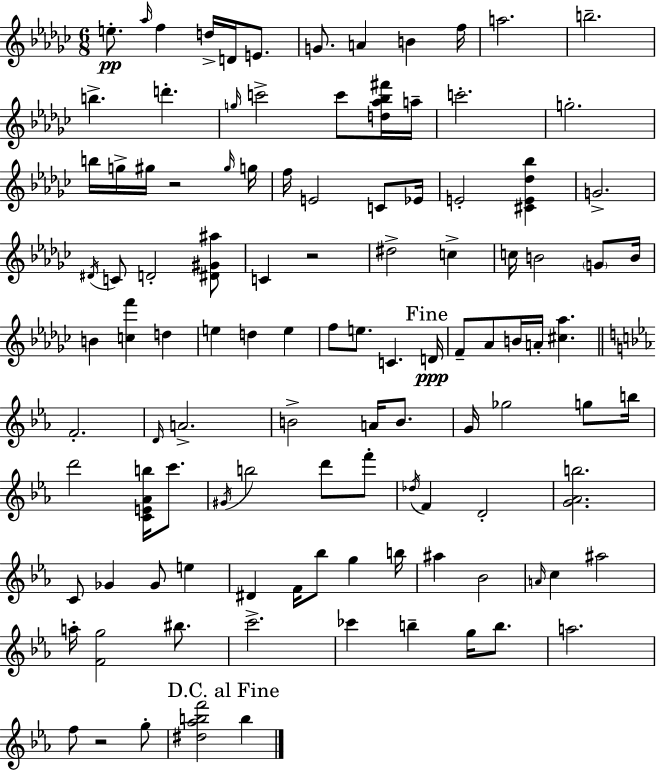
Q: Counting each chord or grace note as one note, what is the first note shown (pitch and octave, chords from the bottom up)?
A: E5